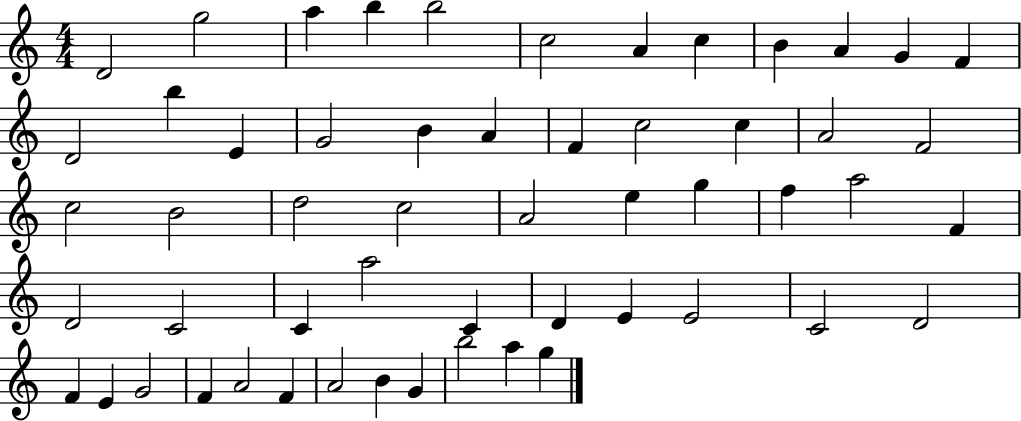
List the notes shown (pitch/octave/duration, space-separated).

D4/h G5/h A5/q B5/q B5/h C5/h A4/q C5/q B4/q A4/q G4/q F4/q D4/h B5/q E4/q G4/h B4/q A4/q F4/q C5/h C5/q A4/h F4/h C5/h B4/h D5/h C5/h A4/h E5/q G5/q F5/q A5/h F4/q D4/h C4/h C4/q A5/h C4/q D4/q E4/q E4/h C4/h D4/h F4/q E4/q G4/h F4/q A4/h F4/q A4/h B4/q G4/q B5/h A5/q G5/q